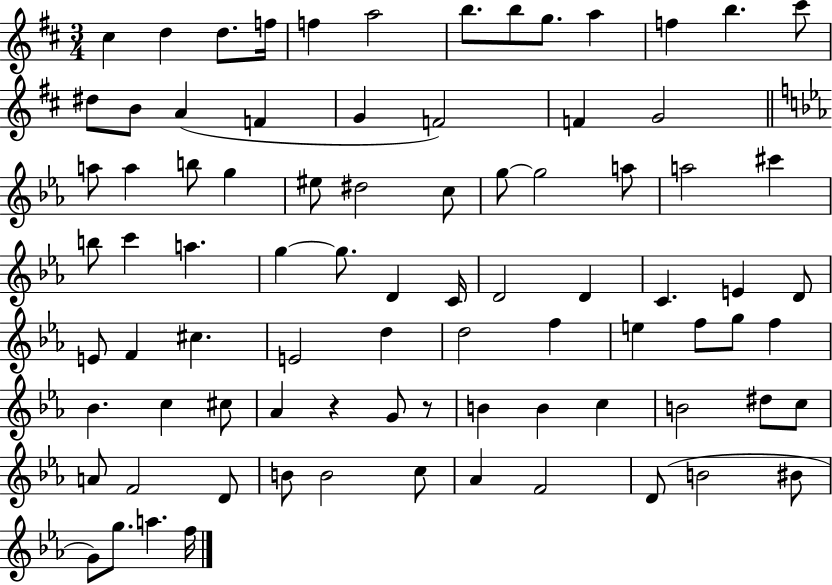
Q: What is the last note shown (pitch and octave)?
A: F5